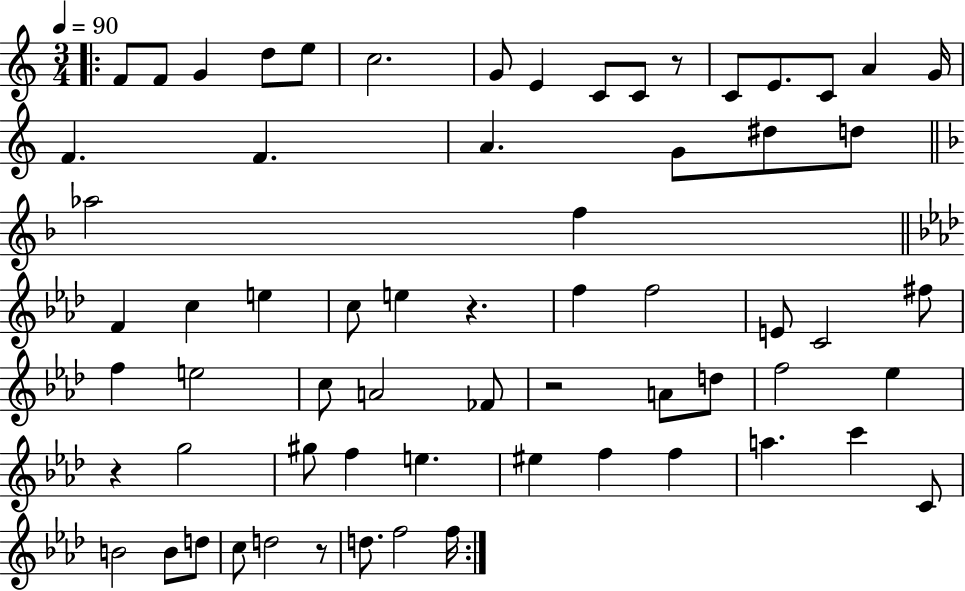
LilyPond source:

{
  \clef treble
  \numericTimeSignature
  \time 3/4
  \key c \major
  \tempo 4 = 90
  \repeat volta 2 { \bar ".|:" f'8 f'8 g'4 d''8 e''8 | c''2. | g'8 e'4 c'8 c'8 r8 | c'8 e'8. c'8 a'4 g'16 | \break f'4. f'4. | a'4. g'8 dis''8 d''8 | \bar "||" \break \key d \minor aes''2 f''4 | \bar "||" \break \key aes \major f'4 c''4 e''4 | c''8 e''4 r4. | f''4 f''2 | e'8 c'2 fis''8 | \break f''4 e''2 | c''8 a'2 fes'8 | r2 a'8 d''8 | f''2 ees''4 | \break r4 g''2 | gis''8 f''4 e''4. | eis''4 f''4 f''4 | a''4. c'''4 c'8 | \break b'2 b'8 d''8 | c''8 d''2 r8 | d''8. f''2 f''16 | }
}